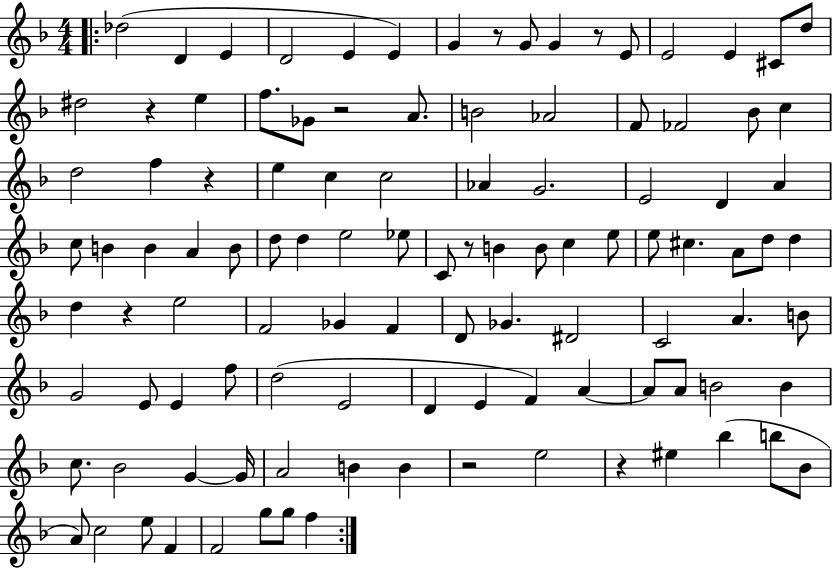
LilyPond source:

{
  \clef treble
  \numericTimeSignature
  \time 4/4
  \key f \major
  \repeat volta 2 { \bar ".|:" des''2( d'4 e'4 | d'2 e'4 e'4) | g'4 r8 g'8 g'4 r8 e'8 | e'2 e'4 cis'8 d''8 | \break dis''2 r4 e''4 | f''8. ges'8 r2 a'8. | b'2 aes'2 | f'8 fes'2 bes'8 c''4 | \break d''2 f''4 r4 | e''4 c''4 c''2 | aes'4 g'2. | e'2 d'4 a'4 | \break c''8 b'4 b'4 a'4 b'8 | d''8 d''4 e''2 ees''8 | c'8 r8 b'4 b'8 c''4 e''8 | e''8 cis''4. a'8 d''8 d''4 | \break d''4 r4 e''2 | f'2 ges'4 f'4 | d'8 ges'4. dis'2 | c'2 a'4. b'8 | \break g'2 e'8 e'4 f''8 | d''2( e'2 | d'4 e'4 f'4) a'4~ | a'8 a'8 b'2 b'4 | \break c''8. bes'2 g'4~ g'16 | a'2 b'4 b'4 | r2 e''2 | r4 eis''4 bes''4( b''8 bes'8 | \break a'8) c''2 e''8 f'4 | f'2 g''8 g''8 f''4 | }
}